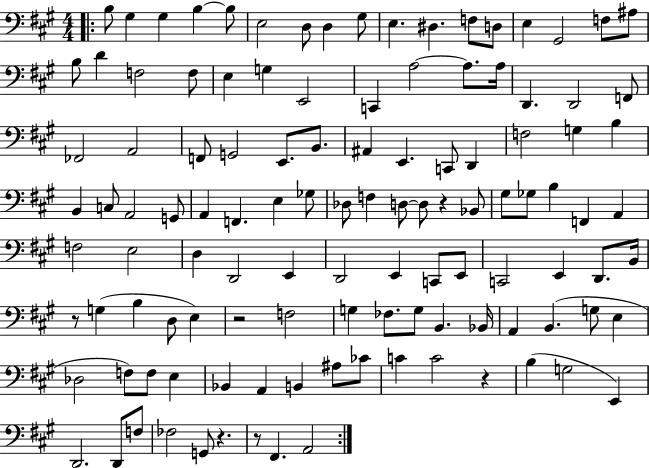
B3/e G#3/q G#3/q B3/q B3/e E3/h D3/e D3/q G#3/e E3/q. D#3/q. F3/e D3/e E3/q G#2/h F3/e A#3/e B3/e D4/q F3/h F3/e E3/q G3/q E2/h C2/q A3/h A3/e. A3/s D2/q. D2/h F2/e Fb2/h A2/h F2/e G2/h E2/e. B2/e. A#2/q E2/q. C2/e D2/q F3/h G3/q B3/q B2/q C3/e A2/h G2/e A2/q F2/q. E3/q Gb3/e Db3/e F3/q D3/e D3/e R/q Bb2/e G#3/e Gb3/e B3/q F2/q A2/q F3/h E3/h D3/q D2/h E2/q D2/h E2/q C2/e E2/e C2/h E2/q D2/e. B2/s R/e G3/q B3/q D3/e E3/q R/h F3/h G3/q Fb3/e. G3/e B2/q. Bb2/s A2/q B2/q. G3/e E3/q Db3/h F3/e F3/e E3/q Bb2/q A2/q B2/q A#3/e Cb4/e C4/q C4/h R/q B3/q G3/h E2/q D2/h. D2/e F3/e Fb3/h G2/e R/q. R/e F#2/q. A2/h